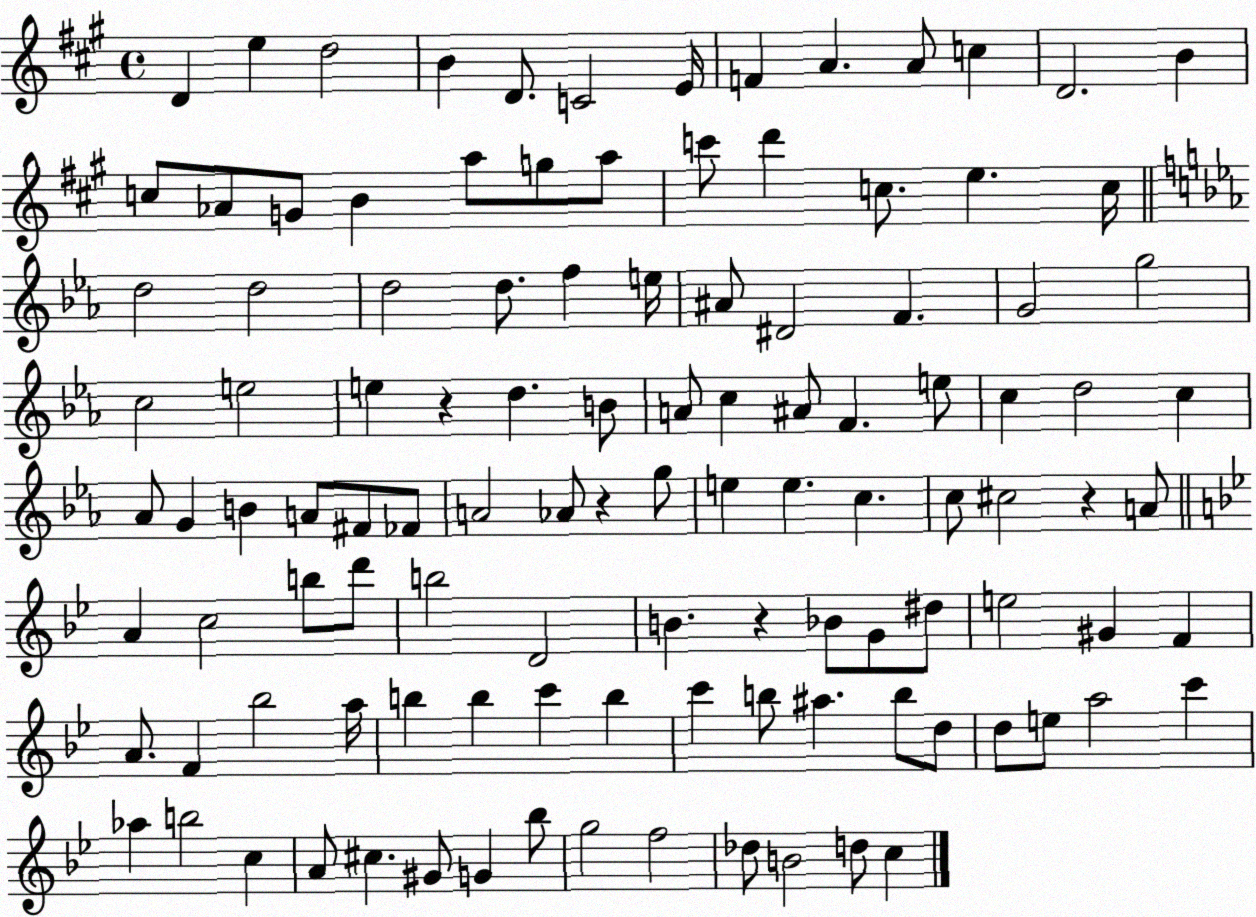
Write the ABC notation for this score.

X:1
T:
M:C
L:1/8
K:A
D2 e2 d4 | B2 D3/2 =C4 E/2 | =F2 A3 A =c2 | D6 B2 |
=c _A =G B2 =a =g =a | =c' d'2 =c3/2 e3 =c/2 ||
K:Cm
d4 d4 | d4 d3/2 f2 =e/2 | ^A ^D4 F3 | G4 g4 |
c4 =e4 | =e2 z2 d3 =B | =A c2 ^A F3 =e | c2 d4 c2 |
A G2 =B2 =A ^F _F | =A4 _A z2 g | =e2 =e3 c3 | c ^c4 z2 =A ||
K:Bb
A2 c4 =b d' | =b4 D4 | =B3 z2 _B G ^d | =e4 ^G2 F2 |
A3/2 F2 b4 a/2 | =b2 =b2 c'2 =b2 | c'2 =b ^a3 =b d | d =e a4 c'2 |
_a2 =b4 c2 | A ^c3 ^G =G2 b | g4 f4 | _d =B4 =d c2 |]